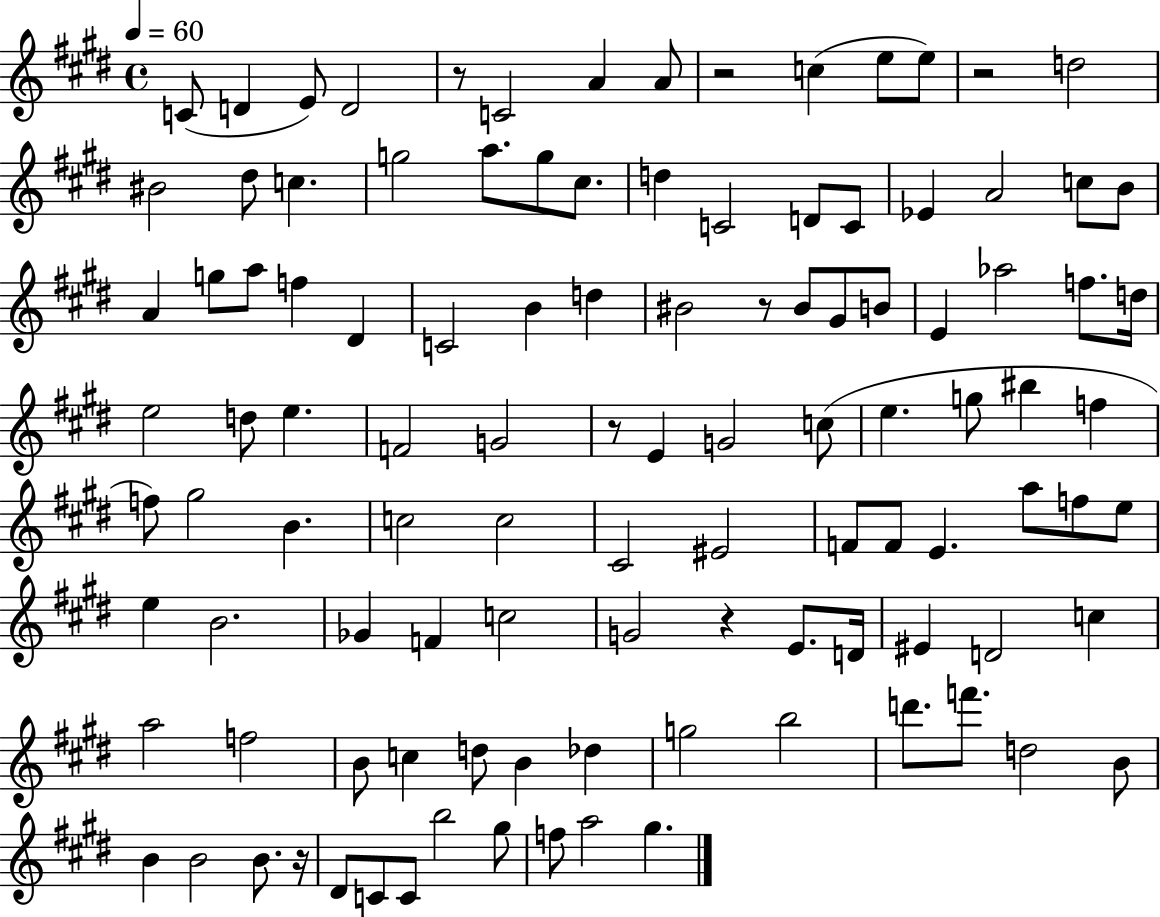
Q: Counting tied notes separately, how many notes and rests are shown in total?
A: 109